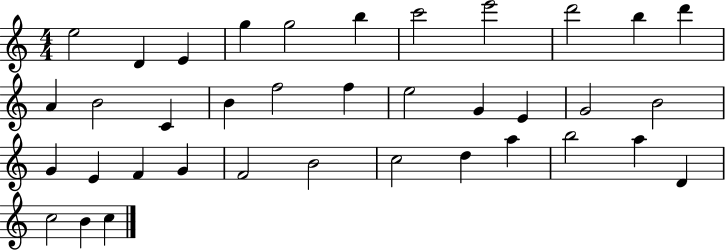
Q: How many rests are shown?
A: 0